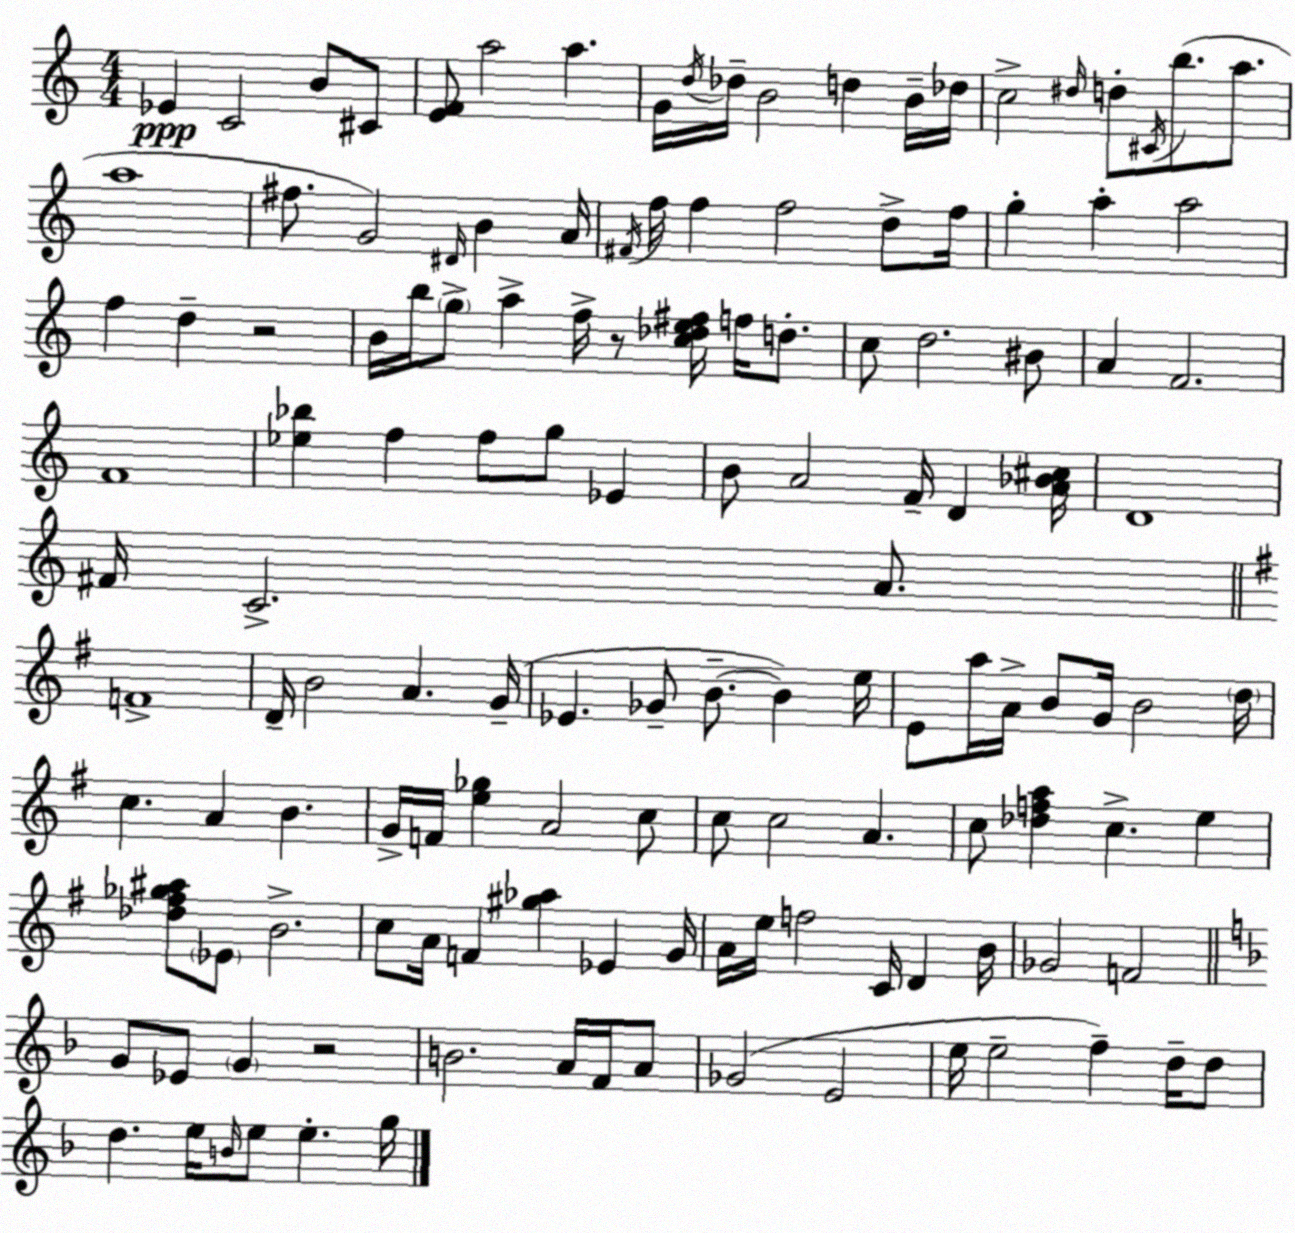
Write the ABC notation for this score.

X:1
T:
M:4/4
L:1/8
K:C
!ppp!_E2 C4 B ^C | [EF] a4 a3 | G/2 {/d/2} !tenuto!_d/2 B4 =d2 !tenuto!B/2 _d/2 | !accent!c4 {^d/2} .=d {/^C/2} (b3/2 a3/2 |
a8 | ^f3/2 G4) {^D/2} B2 A/2 | {/^F/2} =f/2 =f2 =f4 !accent!d =f/2 | .g2 .a2 a4 |
f2 !tenuto!d2 z4 | B/2 b/2 !accent!g !accent!a2 !accent!f/2 z [c_de^f]/2 =f/2 .=d3/2 | c d6 ^B | A2 F6 |
F8 | [_e_b]2 f2 f g _E2 | B A4 !tenuto!F/2 D2 [A_B^c]/2 | D8 |
^F/2 !accent!C6 A3/2 ||
K:Em
!accent!=F8 | !tenuto!D/2 B4 A3 (!tenuto!G/2 | _E3 !tenuto!_G !tenuto!B3/2- B2) =e/2 | E a/2 !accent!A/2 B G/2 B4 d/2 |
c3 A2 B3 | !accent!G/2 =F/2 [e_g]2 A4 c | c c4 A3 | c [_d=fa]2 !accent!c3 e2 |
[_df_g^a] _E !accent!B6 | c A/2 =F2 [^g_a]2 _E2 =G/2 | A/2 e/2 =f4 C/2 D2 B/2 | _G4 =F4 ||
K:F
G _E G2 z4 | =B6 A/2 F/2 A | (_G4 E4 | e/2 !tenuto!e4 !tenuto!f2) !tenuto!d/2 d |
d3 e/2 {=B/2} e .e3 g/2 |]